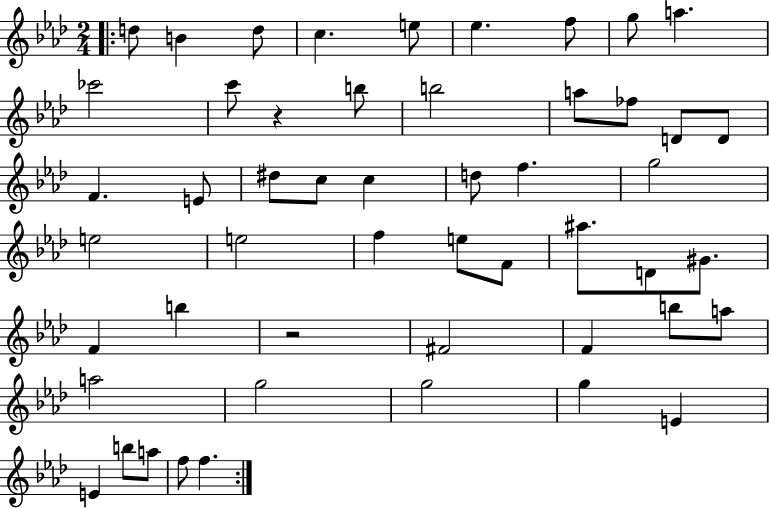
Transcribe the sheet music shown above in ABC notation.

X:1
T:
M:2/4
L:1/8
K:Ab
|: =d =B2 =d | c3 =e | e3 f | g =a3 |
_c'4 | c' z2 =b | =b4 | =a _f =D =D |
F3 =E | ^d c c2 | =d f3 | g4 |
=e4 | =e4 | f2 =e F | ^a3/2 =D ^G3/2 |
F2 =b2 | z4 | ^F4 | F2 =b =a |
=a4 | g4 | g4 | g2 =E2 |
=E2 =b =a | f f3 :|